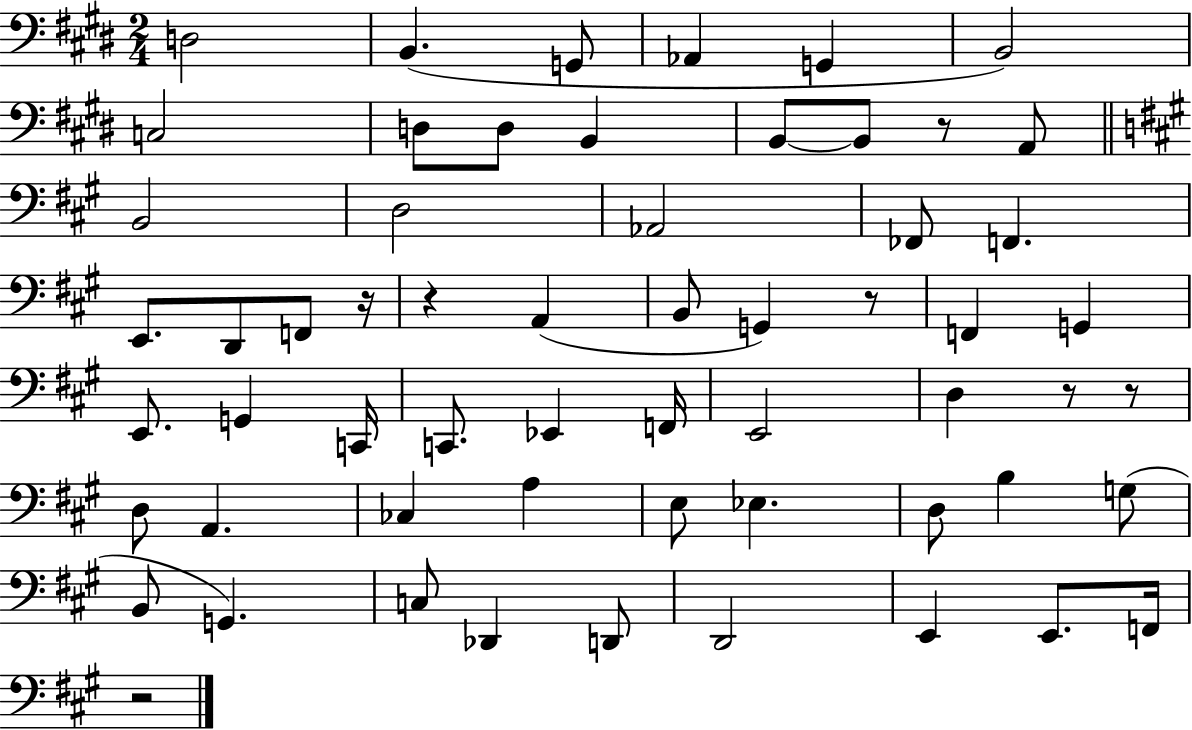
D3/h B2/q. G2/e Ab2/q G2/q B2/h C3/h D3/e D3/e B2/q B2/e B2/e R/e A2/e B2/h D3/h Ab2/h Fb2/e F2/q. E2/e. D2/e F2/e R/s R/q A2/q B2/e G2/q R/e F2/q G2/q E2/e. G2/q C2/s C2/e. Eb2/q F2/s E2/h D3/q R/e R/e D3/e A2/q. Cb3/q A3/q E3/e Eb3/q. D3/e B3/q G3/e B2/e G2/q. C3/e Db2/q D2/e D2/h E2/q E2/e. F2/s R/h